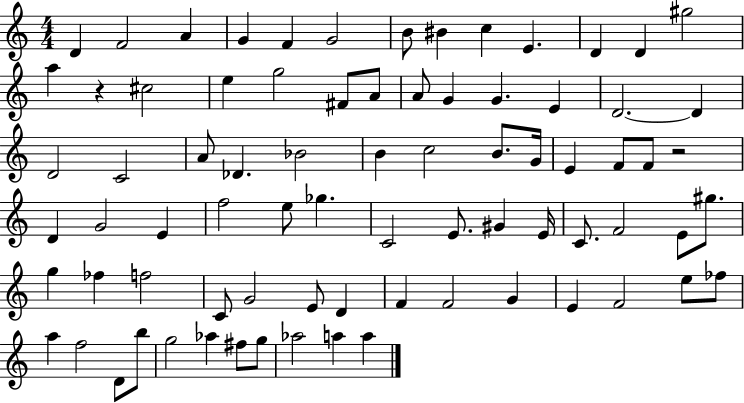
X:1
T:
M:4/4
L:1/8
K:C
D2 F4 A2 | G2 F2 G4 | B ^B2 c2 E3 | D2 D2 ^g4 |
a2 z2 ^c4 | e2 g4 ^F A | A G2 G3 E2 | D6- D2 |
D4 C4 | A _D3 _B4 | B2 c4 B3/2 G/2 | E2 F F z4 |
D2 G4 E2 | f4 e _g3 | C4 E3/2 ^G2 E/2 | C3/2 F4 E ^g3/2 |
g2 _f2 =f4 | C G4 E D2 | F2 F4 G2 | E2 F4 e _f |
a2 f4 D b | g4 _a2 ^f g | _a4 =a2 =a2 |]